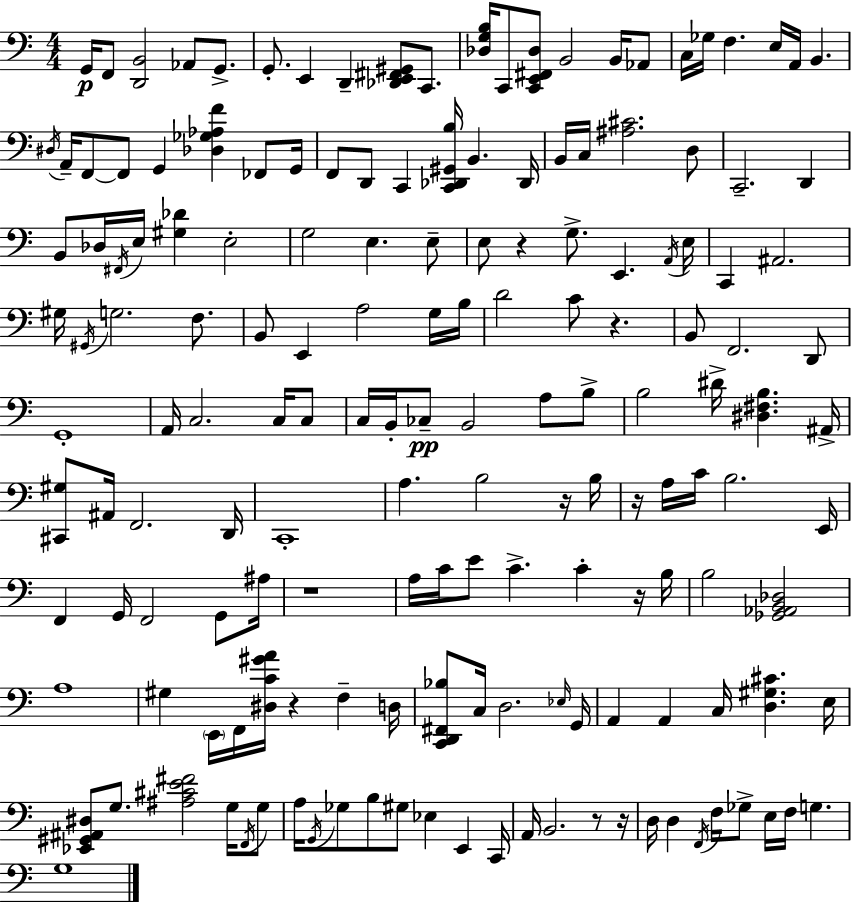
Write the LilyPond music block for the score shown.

{
  \clef bass
  \numericTimeSignature
  \time 4/4
  \key c \major
  g,16\p f,8 <d, b,>2 aes,8 g,8.-> | g,8.-. e,4 d,4-- <des, e, fis, gis,>8 c,8. | <des g b>16 c,8 <c, e, fis, des>8 b,2 b,16 aes,8 | c16 ges16 f4. e16 a,16 b,4. | \break \acciaccatura { dis16 } a,16-- f,8~ f,8 g,4 <des ges aes f'>4 fes,8 g,16 | f,8 d,8 c,4 <c, des, gis, b>16 b,4. des,16 | b,16 c16 <ais cis'>2. d8 | c,2.-- d,4 | \break b,8 des16 \acciaccatura { fis,16 } e16 <gis des'>4 e2-. | g2 e4. e8-- | e8 r4 g8.-> e,4. \acciaccatura { a,16 } e16 | c,4 ais,2. | \break gis16 \acciaccatura { gis,16 } g2. f8. | b,8 e,4 a2 g16 b16 | d'2 c'8 r4. | b,8 f,2. d,8 | \break g,1-. | a,16 c2. c16 c8 | c16 b,16-. ces8--\pp b,2 a8 b8-> | b2 dis'16-> <dis fis b>4. ais,16-> | \break <cis, gis>8 ais,16 f,2. d,16 | c,1-. | a4. b2 r16 b16 | r16 a16 c'16 b2. e,16 | \break f,4 g,16 f,2 g,8 ais16 | r1 | a16 c'16 e'8 c'4.-> c'4-. r16 b16 | b2 <ges, aes, b, des>2 | \break a1 | gis4 \parenthesize e,16 f,16 <dis c' gis' a'>16 r4 f4-- d16 | <c, d, fis, bes>8 c16 d2. \grace { ees16 } g,16 | a,4 a,4 c16 <d gis cis'>4. e16 | \break <ees, gis, ais, dis>8 g8. <ais cis' e' fis'>2 g16 \acciaccatura { f,16 } g8 | a16 \acciaccatura { g,16 } ges8 b8 gis8 ees4 e,4 c,16 | a,16 b,2. r8 r16 | d16 d4 \acciaccatura { f,16 } f16 ges8-> e16 f16 g4. | \break g1 | \bar "|."
}